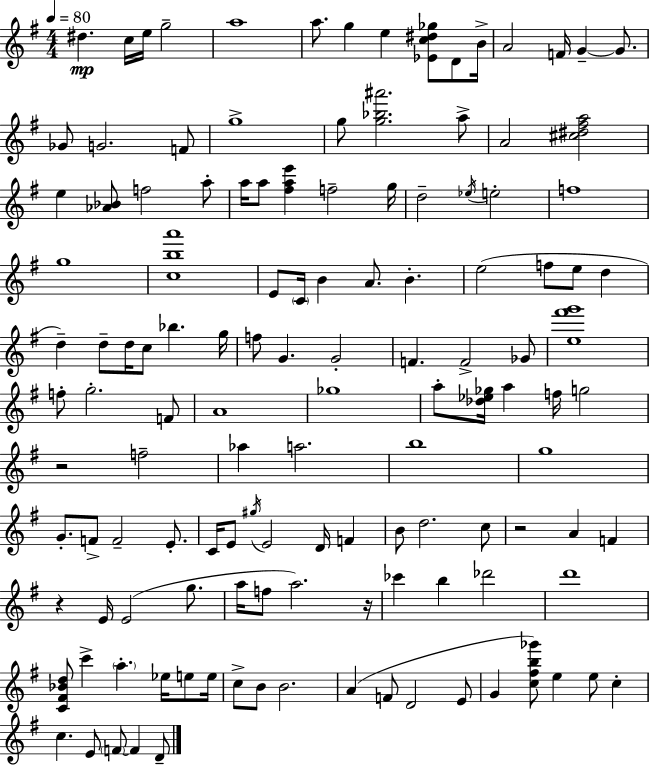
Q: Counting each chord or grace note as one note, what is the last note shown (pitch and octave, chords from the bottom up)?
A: D4